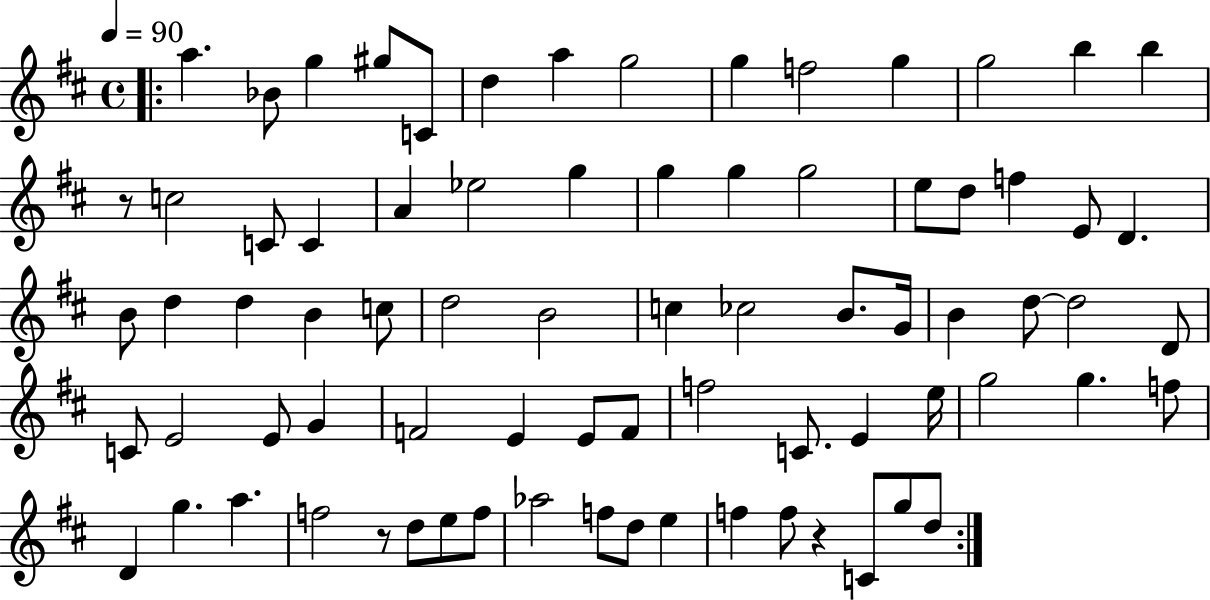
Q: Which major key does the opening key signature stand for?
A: D major